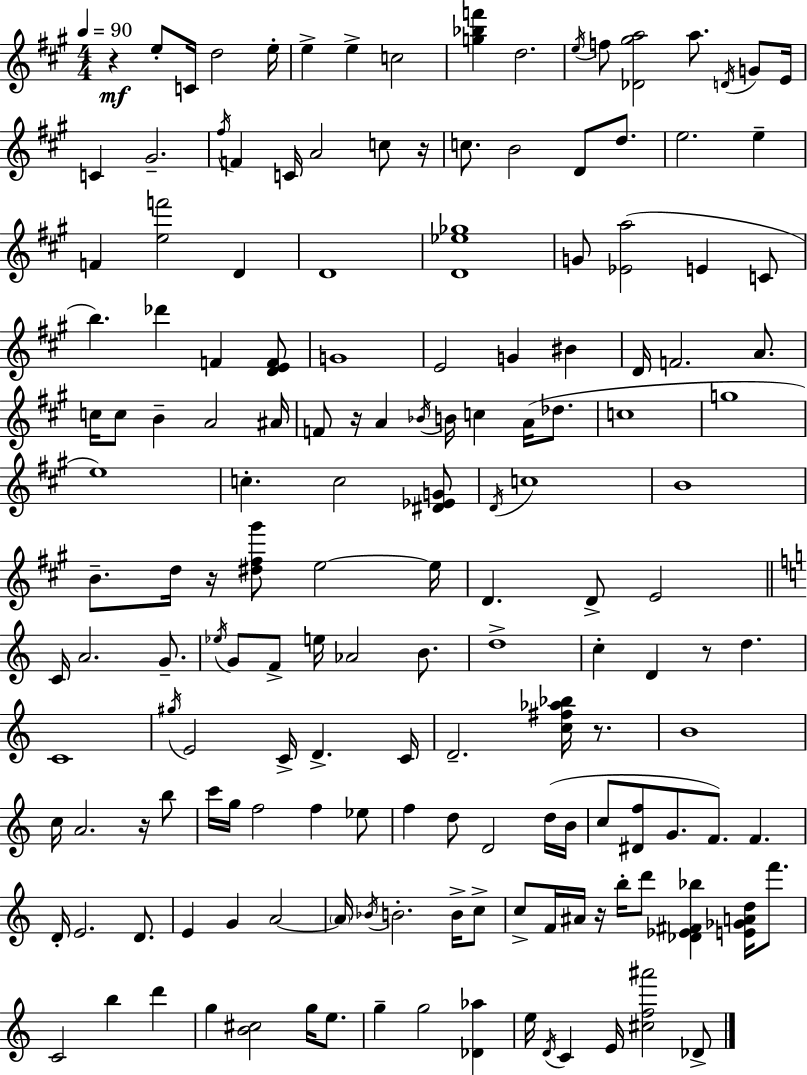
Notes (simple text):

R/q E5/e C4/s D5/h E5/s E5/q E5/q C5/h [G5,Bb5,F6]/q D5/h. {E5/s} F5/e [Db4,G#5,A5]/h A5/e. {D4/s} G4/e E4/s C4/q G#4/h. {F#5/s} F4/q C4/s A4/h C5/e R/s C5/e. B4/h D4/e D5/e. E5/h. E5/q F4/q [E5,F6]/h D4/q D4/w [D4,Eb5,Gb5]/w G4/e [Eb4,A5]/h E4/q C4/e B5/q. Db6/q F4/q [D4,E4,F4]/e G4/w E4/h G4/q B#4/q D4/s F4/h. A4/e. C5/s C5/e B4/q A4/h A#4/s F4/e R/s A4/q {Bb4/s} B4/s C5/q A4/s Db5/e. C5/w G5/w E5/w C5/q. C5/h [D#4,Eb4,G4]/e {D4/s} C5/w B4/w B4/e. D5/s R/s [D#5,F#5,G#6]/e E5/h E5/s D4/q. D4/e E4/h C4/s A4/h. G4/e. {Eb5/s} G4/e F4/e E5/s Ab4/h B4/e. D5/w C5/q D4/q R/e D5/q. C4/w {G#5/s} E4/h C4/s D4/q. C4/s D4/h. [C5,F#5,Ab5,Bb5]/s R/e. B4/w C5/s A4/h. R/s B5/e C6/s G5/s F5/h F5/q Eb5/e F5/q D5/e D4/h D5/s B4/s C5/e [D#4,F5]/e G4/e. F4/e. F4/q. D4/s E4/h. D4/e. E4/q G4/q A4/h A4/s {Bb4/s} B4/h. B4/s C5/e C5/e F4/s A#4/s R/s B5/s D6/e [Db4,Eb4,F#4,Bb5]/q [E4,Gb4,A4,D5]/s F6/e. C4/h B5/q D6/q G5/q [B4,C#5]/h G5/s E5/e. G5/q G5/h [Db4,Ab5]/q E5/s {D4/s} C4/q E4/s [C#5,F5,A#6]/h Db4/e